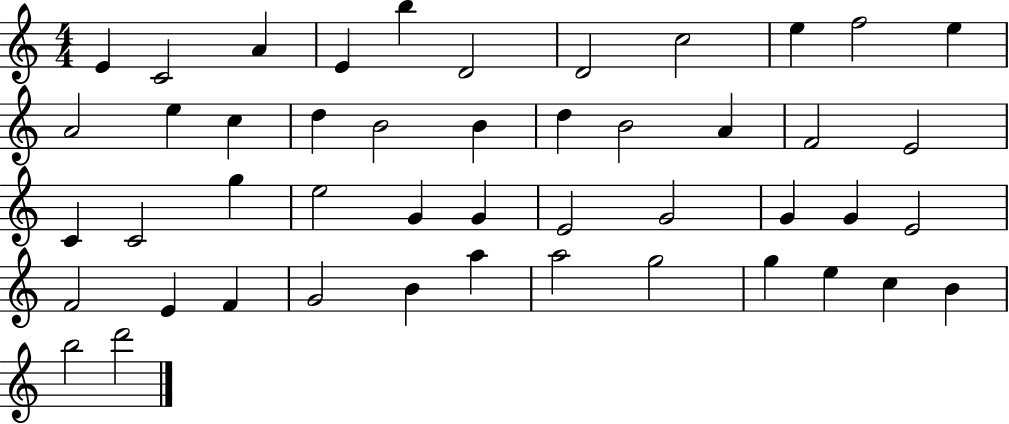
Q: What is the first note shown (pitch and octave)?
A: E4